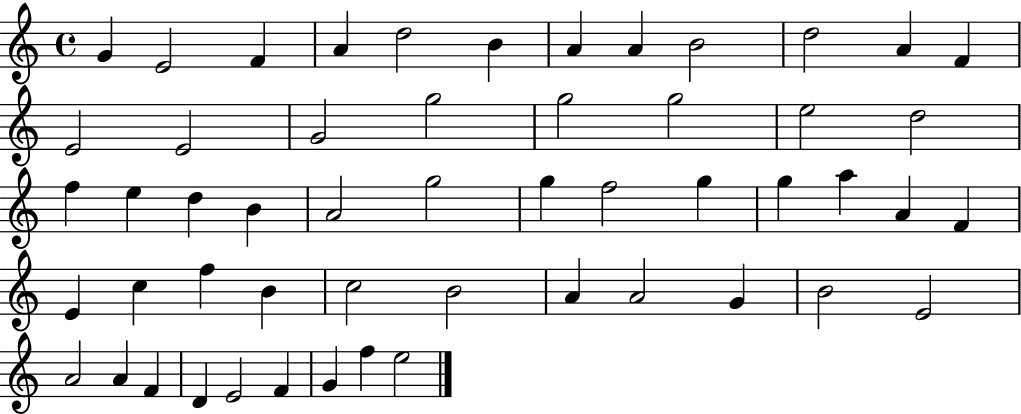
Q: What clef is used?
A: treble